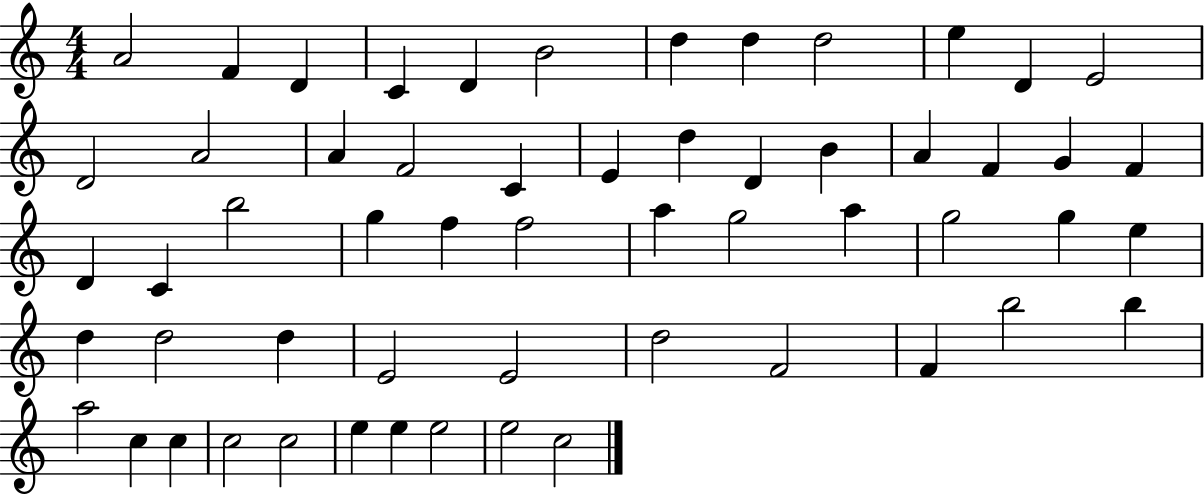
{
  \clef treble
  \numericTimeSignature
  \time 4/4
  \key c \major
  a'2 f'4 d'4 | c'4 d'4 b'2 | d''4 d''4 d''2 | e''4 d'4 e'2 | \break d'2 a'2 | a'4 f'2 c'4 | e'4 d''4 d'4 b'4 | a'4 f'4 g'4 f'4 | \break d'4 c'4 b''2 | g''4 f''4 f''2 | a''4 g''2 a''4 | g''2 g''4 e''4 | \break d''4 d''2 d''4 | e'2 e'2 | d''2 f'2 | f'4 b''2 b''4 | \break a''2 c''4 c''4 | c''2 c''2 | e''4 e''4 e''2 | e''2 c''2 | \break \bar "|."
}